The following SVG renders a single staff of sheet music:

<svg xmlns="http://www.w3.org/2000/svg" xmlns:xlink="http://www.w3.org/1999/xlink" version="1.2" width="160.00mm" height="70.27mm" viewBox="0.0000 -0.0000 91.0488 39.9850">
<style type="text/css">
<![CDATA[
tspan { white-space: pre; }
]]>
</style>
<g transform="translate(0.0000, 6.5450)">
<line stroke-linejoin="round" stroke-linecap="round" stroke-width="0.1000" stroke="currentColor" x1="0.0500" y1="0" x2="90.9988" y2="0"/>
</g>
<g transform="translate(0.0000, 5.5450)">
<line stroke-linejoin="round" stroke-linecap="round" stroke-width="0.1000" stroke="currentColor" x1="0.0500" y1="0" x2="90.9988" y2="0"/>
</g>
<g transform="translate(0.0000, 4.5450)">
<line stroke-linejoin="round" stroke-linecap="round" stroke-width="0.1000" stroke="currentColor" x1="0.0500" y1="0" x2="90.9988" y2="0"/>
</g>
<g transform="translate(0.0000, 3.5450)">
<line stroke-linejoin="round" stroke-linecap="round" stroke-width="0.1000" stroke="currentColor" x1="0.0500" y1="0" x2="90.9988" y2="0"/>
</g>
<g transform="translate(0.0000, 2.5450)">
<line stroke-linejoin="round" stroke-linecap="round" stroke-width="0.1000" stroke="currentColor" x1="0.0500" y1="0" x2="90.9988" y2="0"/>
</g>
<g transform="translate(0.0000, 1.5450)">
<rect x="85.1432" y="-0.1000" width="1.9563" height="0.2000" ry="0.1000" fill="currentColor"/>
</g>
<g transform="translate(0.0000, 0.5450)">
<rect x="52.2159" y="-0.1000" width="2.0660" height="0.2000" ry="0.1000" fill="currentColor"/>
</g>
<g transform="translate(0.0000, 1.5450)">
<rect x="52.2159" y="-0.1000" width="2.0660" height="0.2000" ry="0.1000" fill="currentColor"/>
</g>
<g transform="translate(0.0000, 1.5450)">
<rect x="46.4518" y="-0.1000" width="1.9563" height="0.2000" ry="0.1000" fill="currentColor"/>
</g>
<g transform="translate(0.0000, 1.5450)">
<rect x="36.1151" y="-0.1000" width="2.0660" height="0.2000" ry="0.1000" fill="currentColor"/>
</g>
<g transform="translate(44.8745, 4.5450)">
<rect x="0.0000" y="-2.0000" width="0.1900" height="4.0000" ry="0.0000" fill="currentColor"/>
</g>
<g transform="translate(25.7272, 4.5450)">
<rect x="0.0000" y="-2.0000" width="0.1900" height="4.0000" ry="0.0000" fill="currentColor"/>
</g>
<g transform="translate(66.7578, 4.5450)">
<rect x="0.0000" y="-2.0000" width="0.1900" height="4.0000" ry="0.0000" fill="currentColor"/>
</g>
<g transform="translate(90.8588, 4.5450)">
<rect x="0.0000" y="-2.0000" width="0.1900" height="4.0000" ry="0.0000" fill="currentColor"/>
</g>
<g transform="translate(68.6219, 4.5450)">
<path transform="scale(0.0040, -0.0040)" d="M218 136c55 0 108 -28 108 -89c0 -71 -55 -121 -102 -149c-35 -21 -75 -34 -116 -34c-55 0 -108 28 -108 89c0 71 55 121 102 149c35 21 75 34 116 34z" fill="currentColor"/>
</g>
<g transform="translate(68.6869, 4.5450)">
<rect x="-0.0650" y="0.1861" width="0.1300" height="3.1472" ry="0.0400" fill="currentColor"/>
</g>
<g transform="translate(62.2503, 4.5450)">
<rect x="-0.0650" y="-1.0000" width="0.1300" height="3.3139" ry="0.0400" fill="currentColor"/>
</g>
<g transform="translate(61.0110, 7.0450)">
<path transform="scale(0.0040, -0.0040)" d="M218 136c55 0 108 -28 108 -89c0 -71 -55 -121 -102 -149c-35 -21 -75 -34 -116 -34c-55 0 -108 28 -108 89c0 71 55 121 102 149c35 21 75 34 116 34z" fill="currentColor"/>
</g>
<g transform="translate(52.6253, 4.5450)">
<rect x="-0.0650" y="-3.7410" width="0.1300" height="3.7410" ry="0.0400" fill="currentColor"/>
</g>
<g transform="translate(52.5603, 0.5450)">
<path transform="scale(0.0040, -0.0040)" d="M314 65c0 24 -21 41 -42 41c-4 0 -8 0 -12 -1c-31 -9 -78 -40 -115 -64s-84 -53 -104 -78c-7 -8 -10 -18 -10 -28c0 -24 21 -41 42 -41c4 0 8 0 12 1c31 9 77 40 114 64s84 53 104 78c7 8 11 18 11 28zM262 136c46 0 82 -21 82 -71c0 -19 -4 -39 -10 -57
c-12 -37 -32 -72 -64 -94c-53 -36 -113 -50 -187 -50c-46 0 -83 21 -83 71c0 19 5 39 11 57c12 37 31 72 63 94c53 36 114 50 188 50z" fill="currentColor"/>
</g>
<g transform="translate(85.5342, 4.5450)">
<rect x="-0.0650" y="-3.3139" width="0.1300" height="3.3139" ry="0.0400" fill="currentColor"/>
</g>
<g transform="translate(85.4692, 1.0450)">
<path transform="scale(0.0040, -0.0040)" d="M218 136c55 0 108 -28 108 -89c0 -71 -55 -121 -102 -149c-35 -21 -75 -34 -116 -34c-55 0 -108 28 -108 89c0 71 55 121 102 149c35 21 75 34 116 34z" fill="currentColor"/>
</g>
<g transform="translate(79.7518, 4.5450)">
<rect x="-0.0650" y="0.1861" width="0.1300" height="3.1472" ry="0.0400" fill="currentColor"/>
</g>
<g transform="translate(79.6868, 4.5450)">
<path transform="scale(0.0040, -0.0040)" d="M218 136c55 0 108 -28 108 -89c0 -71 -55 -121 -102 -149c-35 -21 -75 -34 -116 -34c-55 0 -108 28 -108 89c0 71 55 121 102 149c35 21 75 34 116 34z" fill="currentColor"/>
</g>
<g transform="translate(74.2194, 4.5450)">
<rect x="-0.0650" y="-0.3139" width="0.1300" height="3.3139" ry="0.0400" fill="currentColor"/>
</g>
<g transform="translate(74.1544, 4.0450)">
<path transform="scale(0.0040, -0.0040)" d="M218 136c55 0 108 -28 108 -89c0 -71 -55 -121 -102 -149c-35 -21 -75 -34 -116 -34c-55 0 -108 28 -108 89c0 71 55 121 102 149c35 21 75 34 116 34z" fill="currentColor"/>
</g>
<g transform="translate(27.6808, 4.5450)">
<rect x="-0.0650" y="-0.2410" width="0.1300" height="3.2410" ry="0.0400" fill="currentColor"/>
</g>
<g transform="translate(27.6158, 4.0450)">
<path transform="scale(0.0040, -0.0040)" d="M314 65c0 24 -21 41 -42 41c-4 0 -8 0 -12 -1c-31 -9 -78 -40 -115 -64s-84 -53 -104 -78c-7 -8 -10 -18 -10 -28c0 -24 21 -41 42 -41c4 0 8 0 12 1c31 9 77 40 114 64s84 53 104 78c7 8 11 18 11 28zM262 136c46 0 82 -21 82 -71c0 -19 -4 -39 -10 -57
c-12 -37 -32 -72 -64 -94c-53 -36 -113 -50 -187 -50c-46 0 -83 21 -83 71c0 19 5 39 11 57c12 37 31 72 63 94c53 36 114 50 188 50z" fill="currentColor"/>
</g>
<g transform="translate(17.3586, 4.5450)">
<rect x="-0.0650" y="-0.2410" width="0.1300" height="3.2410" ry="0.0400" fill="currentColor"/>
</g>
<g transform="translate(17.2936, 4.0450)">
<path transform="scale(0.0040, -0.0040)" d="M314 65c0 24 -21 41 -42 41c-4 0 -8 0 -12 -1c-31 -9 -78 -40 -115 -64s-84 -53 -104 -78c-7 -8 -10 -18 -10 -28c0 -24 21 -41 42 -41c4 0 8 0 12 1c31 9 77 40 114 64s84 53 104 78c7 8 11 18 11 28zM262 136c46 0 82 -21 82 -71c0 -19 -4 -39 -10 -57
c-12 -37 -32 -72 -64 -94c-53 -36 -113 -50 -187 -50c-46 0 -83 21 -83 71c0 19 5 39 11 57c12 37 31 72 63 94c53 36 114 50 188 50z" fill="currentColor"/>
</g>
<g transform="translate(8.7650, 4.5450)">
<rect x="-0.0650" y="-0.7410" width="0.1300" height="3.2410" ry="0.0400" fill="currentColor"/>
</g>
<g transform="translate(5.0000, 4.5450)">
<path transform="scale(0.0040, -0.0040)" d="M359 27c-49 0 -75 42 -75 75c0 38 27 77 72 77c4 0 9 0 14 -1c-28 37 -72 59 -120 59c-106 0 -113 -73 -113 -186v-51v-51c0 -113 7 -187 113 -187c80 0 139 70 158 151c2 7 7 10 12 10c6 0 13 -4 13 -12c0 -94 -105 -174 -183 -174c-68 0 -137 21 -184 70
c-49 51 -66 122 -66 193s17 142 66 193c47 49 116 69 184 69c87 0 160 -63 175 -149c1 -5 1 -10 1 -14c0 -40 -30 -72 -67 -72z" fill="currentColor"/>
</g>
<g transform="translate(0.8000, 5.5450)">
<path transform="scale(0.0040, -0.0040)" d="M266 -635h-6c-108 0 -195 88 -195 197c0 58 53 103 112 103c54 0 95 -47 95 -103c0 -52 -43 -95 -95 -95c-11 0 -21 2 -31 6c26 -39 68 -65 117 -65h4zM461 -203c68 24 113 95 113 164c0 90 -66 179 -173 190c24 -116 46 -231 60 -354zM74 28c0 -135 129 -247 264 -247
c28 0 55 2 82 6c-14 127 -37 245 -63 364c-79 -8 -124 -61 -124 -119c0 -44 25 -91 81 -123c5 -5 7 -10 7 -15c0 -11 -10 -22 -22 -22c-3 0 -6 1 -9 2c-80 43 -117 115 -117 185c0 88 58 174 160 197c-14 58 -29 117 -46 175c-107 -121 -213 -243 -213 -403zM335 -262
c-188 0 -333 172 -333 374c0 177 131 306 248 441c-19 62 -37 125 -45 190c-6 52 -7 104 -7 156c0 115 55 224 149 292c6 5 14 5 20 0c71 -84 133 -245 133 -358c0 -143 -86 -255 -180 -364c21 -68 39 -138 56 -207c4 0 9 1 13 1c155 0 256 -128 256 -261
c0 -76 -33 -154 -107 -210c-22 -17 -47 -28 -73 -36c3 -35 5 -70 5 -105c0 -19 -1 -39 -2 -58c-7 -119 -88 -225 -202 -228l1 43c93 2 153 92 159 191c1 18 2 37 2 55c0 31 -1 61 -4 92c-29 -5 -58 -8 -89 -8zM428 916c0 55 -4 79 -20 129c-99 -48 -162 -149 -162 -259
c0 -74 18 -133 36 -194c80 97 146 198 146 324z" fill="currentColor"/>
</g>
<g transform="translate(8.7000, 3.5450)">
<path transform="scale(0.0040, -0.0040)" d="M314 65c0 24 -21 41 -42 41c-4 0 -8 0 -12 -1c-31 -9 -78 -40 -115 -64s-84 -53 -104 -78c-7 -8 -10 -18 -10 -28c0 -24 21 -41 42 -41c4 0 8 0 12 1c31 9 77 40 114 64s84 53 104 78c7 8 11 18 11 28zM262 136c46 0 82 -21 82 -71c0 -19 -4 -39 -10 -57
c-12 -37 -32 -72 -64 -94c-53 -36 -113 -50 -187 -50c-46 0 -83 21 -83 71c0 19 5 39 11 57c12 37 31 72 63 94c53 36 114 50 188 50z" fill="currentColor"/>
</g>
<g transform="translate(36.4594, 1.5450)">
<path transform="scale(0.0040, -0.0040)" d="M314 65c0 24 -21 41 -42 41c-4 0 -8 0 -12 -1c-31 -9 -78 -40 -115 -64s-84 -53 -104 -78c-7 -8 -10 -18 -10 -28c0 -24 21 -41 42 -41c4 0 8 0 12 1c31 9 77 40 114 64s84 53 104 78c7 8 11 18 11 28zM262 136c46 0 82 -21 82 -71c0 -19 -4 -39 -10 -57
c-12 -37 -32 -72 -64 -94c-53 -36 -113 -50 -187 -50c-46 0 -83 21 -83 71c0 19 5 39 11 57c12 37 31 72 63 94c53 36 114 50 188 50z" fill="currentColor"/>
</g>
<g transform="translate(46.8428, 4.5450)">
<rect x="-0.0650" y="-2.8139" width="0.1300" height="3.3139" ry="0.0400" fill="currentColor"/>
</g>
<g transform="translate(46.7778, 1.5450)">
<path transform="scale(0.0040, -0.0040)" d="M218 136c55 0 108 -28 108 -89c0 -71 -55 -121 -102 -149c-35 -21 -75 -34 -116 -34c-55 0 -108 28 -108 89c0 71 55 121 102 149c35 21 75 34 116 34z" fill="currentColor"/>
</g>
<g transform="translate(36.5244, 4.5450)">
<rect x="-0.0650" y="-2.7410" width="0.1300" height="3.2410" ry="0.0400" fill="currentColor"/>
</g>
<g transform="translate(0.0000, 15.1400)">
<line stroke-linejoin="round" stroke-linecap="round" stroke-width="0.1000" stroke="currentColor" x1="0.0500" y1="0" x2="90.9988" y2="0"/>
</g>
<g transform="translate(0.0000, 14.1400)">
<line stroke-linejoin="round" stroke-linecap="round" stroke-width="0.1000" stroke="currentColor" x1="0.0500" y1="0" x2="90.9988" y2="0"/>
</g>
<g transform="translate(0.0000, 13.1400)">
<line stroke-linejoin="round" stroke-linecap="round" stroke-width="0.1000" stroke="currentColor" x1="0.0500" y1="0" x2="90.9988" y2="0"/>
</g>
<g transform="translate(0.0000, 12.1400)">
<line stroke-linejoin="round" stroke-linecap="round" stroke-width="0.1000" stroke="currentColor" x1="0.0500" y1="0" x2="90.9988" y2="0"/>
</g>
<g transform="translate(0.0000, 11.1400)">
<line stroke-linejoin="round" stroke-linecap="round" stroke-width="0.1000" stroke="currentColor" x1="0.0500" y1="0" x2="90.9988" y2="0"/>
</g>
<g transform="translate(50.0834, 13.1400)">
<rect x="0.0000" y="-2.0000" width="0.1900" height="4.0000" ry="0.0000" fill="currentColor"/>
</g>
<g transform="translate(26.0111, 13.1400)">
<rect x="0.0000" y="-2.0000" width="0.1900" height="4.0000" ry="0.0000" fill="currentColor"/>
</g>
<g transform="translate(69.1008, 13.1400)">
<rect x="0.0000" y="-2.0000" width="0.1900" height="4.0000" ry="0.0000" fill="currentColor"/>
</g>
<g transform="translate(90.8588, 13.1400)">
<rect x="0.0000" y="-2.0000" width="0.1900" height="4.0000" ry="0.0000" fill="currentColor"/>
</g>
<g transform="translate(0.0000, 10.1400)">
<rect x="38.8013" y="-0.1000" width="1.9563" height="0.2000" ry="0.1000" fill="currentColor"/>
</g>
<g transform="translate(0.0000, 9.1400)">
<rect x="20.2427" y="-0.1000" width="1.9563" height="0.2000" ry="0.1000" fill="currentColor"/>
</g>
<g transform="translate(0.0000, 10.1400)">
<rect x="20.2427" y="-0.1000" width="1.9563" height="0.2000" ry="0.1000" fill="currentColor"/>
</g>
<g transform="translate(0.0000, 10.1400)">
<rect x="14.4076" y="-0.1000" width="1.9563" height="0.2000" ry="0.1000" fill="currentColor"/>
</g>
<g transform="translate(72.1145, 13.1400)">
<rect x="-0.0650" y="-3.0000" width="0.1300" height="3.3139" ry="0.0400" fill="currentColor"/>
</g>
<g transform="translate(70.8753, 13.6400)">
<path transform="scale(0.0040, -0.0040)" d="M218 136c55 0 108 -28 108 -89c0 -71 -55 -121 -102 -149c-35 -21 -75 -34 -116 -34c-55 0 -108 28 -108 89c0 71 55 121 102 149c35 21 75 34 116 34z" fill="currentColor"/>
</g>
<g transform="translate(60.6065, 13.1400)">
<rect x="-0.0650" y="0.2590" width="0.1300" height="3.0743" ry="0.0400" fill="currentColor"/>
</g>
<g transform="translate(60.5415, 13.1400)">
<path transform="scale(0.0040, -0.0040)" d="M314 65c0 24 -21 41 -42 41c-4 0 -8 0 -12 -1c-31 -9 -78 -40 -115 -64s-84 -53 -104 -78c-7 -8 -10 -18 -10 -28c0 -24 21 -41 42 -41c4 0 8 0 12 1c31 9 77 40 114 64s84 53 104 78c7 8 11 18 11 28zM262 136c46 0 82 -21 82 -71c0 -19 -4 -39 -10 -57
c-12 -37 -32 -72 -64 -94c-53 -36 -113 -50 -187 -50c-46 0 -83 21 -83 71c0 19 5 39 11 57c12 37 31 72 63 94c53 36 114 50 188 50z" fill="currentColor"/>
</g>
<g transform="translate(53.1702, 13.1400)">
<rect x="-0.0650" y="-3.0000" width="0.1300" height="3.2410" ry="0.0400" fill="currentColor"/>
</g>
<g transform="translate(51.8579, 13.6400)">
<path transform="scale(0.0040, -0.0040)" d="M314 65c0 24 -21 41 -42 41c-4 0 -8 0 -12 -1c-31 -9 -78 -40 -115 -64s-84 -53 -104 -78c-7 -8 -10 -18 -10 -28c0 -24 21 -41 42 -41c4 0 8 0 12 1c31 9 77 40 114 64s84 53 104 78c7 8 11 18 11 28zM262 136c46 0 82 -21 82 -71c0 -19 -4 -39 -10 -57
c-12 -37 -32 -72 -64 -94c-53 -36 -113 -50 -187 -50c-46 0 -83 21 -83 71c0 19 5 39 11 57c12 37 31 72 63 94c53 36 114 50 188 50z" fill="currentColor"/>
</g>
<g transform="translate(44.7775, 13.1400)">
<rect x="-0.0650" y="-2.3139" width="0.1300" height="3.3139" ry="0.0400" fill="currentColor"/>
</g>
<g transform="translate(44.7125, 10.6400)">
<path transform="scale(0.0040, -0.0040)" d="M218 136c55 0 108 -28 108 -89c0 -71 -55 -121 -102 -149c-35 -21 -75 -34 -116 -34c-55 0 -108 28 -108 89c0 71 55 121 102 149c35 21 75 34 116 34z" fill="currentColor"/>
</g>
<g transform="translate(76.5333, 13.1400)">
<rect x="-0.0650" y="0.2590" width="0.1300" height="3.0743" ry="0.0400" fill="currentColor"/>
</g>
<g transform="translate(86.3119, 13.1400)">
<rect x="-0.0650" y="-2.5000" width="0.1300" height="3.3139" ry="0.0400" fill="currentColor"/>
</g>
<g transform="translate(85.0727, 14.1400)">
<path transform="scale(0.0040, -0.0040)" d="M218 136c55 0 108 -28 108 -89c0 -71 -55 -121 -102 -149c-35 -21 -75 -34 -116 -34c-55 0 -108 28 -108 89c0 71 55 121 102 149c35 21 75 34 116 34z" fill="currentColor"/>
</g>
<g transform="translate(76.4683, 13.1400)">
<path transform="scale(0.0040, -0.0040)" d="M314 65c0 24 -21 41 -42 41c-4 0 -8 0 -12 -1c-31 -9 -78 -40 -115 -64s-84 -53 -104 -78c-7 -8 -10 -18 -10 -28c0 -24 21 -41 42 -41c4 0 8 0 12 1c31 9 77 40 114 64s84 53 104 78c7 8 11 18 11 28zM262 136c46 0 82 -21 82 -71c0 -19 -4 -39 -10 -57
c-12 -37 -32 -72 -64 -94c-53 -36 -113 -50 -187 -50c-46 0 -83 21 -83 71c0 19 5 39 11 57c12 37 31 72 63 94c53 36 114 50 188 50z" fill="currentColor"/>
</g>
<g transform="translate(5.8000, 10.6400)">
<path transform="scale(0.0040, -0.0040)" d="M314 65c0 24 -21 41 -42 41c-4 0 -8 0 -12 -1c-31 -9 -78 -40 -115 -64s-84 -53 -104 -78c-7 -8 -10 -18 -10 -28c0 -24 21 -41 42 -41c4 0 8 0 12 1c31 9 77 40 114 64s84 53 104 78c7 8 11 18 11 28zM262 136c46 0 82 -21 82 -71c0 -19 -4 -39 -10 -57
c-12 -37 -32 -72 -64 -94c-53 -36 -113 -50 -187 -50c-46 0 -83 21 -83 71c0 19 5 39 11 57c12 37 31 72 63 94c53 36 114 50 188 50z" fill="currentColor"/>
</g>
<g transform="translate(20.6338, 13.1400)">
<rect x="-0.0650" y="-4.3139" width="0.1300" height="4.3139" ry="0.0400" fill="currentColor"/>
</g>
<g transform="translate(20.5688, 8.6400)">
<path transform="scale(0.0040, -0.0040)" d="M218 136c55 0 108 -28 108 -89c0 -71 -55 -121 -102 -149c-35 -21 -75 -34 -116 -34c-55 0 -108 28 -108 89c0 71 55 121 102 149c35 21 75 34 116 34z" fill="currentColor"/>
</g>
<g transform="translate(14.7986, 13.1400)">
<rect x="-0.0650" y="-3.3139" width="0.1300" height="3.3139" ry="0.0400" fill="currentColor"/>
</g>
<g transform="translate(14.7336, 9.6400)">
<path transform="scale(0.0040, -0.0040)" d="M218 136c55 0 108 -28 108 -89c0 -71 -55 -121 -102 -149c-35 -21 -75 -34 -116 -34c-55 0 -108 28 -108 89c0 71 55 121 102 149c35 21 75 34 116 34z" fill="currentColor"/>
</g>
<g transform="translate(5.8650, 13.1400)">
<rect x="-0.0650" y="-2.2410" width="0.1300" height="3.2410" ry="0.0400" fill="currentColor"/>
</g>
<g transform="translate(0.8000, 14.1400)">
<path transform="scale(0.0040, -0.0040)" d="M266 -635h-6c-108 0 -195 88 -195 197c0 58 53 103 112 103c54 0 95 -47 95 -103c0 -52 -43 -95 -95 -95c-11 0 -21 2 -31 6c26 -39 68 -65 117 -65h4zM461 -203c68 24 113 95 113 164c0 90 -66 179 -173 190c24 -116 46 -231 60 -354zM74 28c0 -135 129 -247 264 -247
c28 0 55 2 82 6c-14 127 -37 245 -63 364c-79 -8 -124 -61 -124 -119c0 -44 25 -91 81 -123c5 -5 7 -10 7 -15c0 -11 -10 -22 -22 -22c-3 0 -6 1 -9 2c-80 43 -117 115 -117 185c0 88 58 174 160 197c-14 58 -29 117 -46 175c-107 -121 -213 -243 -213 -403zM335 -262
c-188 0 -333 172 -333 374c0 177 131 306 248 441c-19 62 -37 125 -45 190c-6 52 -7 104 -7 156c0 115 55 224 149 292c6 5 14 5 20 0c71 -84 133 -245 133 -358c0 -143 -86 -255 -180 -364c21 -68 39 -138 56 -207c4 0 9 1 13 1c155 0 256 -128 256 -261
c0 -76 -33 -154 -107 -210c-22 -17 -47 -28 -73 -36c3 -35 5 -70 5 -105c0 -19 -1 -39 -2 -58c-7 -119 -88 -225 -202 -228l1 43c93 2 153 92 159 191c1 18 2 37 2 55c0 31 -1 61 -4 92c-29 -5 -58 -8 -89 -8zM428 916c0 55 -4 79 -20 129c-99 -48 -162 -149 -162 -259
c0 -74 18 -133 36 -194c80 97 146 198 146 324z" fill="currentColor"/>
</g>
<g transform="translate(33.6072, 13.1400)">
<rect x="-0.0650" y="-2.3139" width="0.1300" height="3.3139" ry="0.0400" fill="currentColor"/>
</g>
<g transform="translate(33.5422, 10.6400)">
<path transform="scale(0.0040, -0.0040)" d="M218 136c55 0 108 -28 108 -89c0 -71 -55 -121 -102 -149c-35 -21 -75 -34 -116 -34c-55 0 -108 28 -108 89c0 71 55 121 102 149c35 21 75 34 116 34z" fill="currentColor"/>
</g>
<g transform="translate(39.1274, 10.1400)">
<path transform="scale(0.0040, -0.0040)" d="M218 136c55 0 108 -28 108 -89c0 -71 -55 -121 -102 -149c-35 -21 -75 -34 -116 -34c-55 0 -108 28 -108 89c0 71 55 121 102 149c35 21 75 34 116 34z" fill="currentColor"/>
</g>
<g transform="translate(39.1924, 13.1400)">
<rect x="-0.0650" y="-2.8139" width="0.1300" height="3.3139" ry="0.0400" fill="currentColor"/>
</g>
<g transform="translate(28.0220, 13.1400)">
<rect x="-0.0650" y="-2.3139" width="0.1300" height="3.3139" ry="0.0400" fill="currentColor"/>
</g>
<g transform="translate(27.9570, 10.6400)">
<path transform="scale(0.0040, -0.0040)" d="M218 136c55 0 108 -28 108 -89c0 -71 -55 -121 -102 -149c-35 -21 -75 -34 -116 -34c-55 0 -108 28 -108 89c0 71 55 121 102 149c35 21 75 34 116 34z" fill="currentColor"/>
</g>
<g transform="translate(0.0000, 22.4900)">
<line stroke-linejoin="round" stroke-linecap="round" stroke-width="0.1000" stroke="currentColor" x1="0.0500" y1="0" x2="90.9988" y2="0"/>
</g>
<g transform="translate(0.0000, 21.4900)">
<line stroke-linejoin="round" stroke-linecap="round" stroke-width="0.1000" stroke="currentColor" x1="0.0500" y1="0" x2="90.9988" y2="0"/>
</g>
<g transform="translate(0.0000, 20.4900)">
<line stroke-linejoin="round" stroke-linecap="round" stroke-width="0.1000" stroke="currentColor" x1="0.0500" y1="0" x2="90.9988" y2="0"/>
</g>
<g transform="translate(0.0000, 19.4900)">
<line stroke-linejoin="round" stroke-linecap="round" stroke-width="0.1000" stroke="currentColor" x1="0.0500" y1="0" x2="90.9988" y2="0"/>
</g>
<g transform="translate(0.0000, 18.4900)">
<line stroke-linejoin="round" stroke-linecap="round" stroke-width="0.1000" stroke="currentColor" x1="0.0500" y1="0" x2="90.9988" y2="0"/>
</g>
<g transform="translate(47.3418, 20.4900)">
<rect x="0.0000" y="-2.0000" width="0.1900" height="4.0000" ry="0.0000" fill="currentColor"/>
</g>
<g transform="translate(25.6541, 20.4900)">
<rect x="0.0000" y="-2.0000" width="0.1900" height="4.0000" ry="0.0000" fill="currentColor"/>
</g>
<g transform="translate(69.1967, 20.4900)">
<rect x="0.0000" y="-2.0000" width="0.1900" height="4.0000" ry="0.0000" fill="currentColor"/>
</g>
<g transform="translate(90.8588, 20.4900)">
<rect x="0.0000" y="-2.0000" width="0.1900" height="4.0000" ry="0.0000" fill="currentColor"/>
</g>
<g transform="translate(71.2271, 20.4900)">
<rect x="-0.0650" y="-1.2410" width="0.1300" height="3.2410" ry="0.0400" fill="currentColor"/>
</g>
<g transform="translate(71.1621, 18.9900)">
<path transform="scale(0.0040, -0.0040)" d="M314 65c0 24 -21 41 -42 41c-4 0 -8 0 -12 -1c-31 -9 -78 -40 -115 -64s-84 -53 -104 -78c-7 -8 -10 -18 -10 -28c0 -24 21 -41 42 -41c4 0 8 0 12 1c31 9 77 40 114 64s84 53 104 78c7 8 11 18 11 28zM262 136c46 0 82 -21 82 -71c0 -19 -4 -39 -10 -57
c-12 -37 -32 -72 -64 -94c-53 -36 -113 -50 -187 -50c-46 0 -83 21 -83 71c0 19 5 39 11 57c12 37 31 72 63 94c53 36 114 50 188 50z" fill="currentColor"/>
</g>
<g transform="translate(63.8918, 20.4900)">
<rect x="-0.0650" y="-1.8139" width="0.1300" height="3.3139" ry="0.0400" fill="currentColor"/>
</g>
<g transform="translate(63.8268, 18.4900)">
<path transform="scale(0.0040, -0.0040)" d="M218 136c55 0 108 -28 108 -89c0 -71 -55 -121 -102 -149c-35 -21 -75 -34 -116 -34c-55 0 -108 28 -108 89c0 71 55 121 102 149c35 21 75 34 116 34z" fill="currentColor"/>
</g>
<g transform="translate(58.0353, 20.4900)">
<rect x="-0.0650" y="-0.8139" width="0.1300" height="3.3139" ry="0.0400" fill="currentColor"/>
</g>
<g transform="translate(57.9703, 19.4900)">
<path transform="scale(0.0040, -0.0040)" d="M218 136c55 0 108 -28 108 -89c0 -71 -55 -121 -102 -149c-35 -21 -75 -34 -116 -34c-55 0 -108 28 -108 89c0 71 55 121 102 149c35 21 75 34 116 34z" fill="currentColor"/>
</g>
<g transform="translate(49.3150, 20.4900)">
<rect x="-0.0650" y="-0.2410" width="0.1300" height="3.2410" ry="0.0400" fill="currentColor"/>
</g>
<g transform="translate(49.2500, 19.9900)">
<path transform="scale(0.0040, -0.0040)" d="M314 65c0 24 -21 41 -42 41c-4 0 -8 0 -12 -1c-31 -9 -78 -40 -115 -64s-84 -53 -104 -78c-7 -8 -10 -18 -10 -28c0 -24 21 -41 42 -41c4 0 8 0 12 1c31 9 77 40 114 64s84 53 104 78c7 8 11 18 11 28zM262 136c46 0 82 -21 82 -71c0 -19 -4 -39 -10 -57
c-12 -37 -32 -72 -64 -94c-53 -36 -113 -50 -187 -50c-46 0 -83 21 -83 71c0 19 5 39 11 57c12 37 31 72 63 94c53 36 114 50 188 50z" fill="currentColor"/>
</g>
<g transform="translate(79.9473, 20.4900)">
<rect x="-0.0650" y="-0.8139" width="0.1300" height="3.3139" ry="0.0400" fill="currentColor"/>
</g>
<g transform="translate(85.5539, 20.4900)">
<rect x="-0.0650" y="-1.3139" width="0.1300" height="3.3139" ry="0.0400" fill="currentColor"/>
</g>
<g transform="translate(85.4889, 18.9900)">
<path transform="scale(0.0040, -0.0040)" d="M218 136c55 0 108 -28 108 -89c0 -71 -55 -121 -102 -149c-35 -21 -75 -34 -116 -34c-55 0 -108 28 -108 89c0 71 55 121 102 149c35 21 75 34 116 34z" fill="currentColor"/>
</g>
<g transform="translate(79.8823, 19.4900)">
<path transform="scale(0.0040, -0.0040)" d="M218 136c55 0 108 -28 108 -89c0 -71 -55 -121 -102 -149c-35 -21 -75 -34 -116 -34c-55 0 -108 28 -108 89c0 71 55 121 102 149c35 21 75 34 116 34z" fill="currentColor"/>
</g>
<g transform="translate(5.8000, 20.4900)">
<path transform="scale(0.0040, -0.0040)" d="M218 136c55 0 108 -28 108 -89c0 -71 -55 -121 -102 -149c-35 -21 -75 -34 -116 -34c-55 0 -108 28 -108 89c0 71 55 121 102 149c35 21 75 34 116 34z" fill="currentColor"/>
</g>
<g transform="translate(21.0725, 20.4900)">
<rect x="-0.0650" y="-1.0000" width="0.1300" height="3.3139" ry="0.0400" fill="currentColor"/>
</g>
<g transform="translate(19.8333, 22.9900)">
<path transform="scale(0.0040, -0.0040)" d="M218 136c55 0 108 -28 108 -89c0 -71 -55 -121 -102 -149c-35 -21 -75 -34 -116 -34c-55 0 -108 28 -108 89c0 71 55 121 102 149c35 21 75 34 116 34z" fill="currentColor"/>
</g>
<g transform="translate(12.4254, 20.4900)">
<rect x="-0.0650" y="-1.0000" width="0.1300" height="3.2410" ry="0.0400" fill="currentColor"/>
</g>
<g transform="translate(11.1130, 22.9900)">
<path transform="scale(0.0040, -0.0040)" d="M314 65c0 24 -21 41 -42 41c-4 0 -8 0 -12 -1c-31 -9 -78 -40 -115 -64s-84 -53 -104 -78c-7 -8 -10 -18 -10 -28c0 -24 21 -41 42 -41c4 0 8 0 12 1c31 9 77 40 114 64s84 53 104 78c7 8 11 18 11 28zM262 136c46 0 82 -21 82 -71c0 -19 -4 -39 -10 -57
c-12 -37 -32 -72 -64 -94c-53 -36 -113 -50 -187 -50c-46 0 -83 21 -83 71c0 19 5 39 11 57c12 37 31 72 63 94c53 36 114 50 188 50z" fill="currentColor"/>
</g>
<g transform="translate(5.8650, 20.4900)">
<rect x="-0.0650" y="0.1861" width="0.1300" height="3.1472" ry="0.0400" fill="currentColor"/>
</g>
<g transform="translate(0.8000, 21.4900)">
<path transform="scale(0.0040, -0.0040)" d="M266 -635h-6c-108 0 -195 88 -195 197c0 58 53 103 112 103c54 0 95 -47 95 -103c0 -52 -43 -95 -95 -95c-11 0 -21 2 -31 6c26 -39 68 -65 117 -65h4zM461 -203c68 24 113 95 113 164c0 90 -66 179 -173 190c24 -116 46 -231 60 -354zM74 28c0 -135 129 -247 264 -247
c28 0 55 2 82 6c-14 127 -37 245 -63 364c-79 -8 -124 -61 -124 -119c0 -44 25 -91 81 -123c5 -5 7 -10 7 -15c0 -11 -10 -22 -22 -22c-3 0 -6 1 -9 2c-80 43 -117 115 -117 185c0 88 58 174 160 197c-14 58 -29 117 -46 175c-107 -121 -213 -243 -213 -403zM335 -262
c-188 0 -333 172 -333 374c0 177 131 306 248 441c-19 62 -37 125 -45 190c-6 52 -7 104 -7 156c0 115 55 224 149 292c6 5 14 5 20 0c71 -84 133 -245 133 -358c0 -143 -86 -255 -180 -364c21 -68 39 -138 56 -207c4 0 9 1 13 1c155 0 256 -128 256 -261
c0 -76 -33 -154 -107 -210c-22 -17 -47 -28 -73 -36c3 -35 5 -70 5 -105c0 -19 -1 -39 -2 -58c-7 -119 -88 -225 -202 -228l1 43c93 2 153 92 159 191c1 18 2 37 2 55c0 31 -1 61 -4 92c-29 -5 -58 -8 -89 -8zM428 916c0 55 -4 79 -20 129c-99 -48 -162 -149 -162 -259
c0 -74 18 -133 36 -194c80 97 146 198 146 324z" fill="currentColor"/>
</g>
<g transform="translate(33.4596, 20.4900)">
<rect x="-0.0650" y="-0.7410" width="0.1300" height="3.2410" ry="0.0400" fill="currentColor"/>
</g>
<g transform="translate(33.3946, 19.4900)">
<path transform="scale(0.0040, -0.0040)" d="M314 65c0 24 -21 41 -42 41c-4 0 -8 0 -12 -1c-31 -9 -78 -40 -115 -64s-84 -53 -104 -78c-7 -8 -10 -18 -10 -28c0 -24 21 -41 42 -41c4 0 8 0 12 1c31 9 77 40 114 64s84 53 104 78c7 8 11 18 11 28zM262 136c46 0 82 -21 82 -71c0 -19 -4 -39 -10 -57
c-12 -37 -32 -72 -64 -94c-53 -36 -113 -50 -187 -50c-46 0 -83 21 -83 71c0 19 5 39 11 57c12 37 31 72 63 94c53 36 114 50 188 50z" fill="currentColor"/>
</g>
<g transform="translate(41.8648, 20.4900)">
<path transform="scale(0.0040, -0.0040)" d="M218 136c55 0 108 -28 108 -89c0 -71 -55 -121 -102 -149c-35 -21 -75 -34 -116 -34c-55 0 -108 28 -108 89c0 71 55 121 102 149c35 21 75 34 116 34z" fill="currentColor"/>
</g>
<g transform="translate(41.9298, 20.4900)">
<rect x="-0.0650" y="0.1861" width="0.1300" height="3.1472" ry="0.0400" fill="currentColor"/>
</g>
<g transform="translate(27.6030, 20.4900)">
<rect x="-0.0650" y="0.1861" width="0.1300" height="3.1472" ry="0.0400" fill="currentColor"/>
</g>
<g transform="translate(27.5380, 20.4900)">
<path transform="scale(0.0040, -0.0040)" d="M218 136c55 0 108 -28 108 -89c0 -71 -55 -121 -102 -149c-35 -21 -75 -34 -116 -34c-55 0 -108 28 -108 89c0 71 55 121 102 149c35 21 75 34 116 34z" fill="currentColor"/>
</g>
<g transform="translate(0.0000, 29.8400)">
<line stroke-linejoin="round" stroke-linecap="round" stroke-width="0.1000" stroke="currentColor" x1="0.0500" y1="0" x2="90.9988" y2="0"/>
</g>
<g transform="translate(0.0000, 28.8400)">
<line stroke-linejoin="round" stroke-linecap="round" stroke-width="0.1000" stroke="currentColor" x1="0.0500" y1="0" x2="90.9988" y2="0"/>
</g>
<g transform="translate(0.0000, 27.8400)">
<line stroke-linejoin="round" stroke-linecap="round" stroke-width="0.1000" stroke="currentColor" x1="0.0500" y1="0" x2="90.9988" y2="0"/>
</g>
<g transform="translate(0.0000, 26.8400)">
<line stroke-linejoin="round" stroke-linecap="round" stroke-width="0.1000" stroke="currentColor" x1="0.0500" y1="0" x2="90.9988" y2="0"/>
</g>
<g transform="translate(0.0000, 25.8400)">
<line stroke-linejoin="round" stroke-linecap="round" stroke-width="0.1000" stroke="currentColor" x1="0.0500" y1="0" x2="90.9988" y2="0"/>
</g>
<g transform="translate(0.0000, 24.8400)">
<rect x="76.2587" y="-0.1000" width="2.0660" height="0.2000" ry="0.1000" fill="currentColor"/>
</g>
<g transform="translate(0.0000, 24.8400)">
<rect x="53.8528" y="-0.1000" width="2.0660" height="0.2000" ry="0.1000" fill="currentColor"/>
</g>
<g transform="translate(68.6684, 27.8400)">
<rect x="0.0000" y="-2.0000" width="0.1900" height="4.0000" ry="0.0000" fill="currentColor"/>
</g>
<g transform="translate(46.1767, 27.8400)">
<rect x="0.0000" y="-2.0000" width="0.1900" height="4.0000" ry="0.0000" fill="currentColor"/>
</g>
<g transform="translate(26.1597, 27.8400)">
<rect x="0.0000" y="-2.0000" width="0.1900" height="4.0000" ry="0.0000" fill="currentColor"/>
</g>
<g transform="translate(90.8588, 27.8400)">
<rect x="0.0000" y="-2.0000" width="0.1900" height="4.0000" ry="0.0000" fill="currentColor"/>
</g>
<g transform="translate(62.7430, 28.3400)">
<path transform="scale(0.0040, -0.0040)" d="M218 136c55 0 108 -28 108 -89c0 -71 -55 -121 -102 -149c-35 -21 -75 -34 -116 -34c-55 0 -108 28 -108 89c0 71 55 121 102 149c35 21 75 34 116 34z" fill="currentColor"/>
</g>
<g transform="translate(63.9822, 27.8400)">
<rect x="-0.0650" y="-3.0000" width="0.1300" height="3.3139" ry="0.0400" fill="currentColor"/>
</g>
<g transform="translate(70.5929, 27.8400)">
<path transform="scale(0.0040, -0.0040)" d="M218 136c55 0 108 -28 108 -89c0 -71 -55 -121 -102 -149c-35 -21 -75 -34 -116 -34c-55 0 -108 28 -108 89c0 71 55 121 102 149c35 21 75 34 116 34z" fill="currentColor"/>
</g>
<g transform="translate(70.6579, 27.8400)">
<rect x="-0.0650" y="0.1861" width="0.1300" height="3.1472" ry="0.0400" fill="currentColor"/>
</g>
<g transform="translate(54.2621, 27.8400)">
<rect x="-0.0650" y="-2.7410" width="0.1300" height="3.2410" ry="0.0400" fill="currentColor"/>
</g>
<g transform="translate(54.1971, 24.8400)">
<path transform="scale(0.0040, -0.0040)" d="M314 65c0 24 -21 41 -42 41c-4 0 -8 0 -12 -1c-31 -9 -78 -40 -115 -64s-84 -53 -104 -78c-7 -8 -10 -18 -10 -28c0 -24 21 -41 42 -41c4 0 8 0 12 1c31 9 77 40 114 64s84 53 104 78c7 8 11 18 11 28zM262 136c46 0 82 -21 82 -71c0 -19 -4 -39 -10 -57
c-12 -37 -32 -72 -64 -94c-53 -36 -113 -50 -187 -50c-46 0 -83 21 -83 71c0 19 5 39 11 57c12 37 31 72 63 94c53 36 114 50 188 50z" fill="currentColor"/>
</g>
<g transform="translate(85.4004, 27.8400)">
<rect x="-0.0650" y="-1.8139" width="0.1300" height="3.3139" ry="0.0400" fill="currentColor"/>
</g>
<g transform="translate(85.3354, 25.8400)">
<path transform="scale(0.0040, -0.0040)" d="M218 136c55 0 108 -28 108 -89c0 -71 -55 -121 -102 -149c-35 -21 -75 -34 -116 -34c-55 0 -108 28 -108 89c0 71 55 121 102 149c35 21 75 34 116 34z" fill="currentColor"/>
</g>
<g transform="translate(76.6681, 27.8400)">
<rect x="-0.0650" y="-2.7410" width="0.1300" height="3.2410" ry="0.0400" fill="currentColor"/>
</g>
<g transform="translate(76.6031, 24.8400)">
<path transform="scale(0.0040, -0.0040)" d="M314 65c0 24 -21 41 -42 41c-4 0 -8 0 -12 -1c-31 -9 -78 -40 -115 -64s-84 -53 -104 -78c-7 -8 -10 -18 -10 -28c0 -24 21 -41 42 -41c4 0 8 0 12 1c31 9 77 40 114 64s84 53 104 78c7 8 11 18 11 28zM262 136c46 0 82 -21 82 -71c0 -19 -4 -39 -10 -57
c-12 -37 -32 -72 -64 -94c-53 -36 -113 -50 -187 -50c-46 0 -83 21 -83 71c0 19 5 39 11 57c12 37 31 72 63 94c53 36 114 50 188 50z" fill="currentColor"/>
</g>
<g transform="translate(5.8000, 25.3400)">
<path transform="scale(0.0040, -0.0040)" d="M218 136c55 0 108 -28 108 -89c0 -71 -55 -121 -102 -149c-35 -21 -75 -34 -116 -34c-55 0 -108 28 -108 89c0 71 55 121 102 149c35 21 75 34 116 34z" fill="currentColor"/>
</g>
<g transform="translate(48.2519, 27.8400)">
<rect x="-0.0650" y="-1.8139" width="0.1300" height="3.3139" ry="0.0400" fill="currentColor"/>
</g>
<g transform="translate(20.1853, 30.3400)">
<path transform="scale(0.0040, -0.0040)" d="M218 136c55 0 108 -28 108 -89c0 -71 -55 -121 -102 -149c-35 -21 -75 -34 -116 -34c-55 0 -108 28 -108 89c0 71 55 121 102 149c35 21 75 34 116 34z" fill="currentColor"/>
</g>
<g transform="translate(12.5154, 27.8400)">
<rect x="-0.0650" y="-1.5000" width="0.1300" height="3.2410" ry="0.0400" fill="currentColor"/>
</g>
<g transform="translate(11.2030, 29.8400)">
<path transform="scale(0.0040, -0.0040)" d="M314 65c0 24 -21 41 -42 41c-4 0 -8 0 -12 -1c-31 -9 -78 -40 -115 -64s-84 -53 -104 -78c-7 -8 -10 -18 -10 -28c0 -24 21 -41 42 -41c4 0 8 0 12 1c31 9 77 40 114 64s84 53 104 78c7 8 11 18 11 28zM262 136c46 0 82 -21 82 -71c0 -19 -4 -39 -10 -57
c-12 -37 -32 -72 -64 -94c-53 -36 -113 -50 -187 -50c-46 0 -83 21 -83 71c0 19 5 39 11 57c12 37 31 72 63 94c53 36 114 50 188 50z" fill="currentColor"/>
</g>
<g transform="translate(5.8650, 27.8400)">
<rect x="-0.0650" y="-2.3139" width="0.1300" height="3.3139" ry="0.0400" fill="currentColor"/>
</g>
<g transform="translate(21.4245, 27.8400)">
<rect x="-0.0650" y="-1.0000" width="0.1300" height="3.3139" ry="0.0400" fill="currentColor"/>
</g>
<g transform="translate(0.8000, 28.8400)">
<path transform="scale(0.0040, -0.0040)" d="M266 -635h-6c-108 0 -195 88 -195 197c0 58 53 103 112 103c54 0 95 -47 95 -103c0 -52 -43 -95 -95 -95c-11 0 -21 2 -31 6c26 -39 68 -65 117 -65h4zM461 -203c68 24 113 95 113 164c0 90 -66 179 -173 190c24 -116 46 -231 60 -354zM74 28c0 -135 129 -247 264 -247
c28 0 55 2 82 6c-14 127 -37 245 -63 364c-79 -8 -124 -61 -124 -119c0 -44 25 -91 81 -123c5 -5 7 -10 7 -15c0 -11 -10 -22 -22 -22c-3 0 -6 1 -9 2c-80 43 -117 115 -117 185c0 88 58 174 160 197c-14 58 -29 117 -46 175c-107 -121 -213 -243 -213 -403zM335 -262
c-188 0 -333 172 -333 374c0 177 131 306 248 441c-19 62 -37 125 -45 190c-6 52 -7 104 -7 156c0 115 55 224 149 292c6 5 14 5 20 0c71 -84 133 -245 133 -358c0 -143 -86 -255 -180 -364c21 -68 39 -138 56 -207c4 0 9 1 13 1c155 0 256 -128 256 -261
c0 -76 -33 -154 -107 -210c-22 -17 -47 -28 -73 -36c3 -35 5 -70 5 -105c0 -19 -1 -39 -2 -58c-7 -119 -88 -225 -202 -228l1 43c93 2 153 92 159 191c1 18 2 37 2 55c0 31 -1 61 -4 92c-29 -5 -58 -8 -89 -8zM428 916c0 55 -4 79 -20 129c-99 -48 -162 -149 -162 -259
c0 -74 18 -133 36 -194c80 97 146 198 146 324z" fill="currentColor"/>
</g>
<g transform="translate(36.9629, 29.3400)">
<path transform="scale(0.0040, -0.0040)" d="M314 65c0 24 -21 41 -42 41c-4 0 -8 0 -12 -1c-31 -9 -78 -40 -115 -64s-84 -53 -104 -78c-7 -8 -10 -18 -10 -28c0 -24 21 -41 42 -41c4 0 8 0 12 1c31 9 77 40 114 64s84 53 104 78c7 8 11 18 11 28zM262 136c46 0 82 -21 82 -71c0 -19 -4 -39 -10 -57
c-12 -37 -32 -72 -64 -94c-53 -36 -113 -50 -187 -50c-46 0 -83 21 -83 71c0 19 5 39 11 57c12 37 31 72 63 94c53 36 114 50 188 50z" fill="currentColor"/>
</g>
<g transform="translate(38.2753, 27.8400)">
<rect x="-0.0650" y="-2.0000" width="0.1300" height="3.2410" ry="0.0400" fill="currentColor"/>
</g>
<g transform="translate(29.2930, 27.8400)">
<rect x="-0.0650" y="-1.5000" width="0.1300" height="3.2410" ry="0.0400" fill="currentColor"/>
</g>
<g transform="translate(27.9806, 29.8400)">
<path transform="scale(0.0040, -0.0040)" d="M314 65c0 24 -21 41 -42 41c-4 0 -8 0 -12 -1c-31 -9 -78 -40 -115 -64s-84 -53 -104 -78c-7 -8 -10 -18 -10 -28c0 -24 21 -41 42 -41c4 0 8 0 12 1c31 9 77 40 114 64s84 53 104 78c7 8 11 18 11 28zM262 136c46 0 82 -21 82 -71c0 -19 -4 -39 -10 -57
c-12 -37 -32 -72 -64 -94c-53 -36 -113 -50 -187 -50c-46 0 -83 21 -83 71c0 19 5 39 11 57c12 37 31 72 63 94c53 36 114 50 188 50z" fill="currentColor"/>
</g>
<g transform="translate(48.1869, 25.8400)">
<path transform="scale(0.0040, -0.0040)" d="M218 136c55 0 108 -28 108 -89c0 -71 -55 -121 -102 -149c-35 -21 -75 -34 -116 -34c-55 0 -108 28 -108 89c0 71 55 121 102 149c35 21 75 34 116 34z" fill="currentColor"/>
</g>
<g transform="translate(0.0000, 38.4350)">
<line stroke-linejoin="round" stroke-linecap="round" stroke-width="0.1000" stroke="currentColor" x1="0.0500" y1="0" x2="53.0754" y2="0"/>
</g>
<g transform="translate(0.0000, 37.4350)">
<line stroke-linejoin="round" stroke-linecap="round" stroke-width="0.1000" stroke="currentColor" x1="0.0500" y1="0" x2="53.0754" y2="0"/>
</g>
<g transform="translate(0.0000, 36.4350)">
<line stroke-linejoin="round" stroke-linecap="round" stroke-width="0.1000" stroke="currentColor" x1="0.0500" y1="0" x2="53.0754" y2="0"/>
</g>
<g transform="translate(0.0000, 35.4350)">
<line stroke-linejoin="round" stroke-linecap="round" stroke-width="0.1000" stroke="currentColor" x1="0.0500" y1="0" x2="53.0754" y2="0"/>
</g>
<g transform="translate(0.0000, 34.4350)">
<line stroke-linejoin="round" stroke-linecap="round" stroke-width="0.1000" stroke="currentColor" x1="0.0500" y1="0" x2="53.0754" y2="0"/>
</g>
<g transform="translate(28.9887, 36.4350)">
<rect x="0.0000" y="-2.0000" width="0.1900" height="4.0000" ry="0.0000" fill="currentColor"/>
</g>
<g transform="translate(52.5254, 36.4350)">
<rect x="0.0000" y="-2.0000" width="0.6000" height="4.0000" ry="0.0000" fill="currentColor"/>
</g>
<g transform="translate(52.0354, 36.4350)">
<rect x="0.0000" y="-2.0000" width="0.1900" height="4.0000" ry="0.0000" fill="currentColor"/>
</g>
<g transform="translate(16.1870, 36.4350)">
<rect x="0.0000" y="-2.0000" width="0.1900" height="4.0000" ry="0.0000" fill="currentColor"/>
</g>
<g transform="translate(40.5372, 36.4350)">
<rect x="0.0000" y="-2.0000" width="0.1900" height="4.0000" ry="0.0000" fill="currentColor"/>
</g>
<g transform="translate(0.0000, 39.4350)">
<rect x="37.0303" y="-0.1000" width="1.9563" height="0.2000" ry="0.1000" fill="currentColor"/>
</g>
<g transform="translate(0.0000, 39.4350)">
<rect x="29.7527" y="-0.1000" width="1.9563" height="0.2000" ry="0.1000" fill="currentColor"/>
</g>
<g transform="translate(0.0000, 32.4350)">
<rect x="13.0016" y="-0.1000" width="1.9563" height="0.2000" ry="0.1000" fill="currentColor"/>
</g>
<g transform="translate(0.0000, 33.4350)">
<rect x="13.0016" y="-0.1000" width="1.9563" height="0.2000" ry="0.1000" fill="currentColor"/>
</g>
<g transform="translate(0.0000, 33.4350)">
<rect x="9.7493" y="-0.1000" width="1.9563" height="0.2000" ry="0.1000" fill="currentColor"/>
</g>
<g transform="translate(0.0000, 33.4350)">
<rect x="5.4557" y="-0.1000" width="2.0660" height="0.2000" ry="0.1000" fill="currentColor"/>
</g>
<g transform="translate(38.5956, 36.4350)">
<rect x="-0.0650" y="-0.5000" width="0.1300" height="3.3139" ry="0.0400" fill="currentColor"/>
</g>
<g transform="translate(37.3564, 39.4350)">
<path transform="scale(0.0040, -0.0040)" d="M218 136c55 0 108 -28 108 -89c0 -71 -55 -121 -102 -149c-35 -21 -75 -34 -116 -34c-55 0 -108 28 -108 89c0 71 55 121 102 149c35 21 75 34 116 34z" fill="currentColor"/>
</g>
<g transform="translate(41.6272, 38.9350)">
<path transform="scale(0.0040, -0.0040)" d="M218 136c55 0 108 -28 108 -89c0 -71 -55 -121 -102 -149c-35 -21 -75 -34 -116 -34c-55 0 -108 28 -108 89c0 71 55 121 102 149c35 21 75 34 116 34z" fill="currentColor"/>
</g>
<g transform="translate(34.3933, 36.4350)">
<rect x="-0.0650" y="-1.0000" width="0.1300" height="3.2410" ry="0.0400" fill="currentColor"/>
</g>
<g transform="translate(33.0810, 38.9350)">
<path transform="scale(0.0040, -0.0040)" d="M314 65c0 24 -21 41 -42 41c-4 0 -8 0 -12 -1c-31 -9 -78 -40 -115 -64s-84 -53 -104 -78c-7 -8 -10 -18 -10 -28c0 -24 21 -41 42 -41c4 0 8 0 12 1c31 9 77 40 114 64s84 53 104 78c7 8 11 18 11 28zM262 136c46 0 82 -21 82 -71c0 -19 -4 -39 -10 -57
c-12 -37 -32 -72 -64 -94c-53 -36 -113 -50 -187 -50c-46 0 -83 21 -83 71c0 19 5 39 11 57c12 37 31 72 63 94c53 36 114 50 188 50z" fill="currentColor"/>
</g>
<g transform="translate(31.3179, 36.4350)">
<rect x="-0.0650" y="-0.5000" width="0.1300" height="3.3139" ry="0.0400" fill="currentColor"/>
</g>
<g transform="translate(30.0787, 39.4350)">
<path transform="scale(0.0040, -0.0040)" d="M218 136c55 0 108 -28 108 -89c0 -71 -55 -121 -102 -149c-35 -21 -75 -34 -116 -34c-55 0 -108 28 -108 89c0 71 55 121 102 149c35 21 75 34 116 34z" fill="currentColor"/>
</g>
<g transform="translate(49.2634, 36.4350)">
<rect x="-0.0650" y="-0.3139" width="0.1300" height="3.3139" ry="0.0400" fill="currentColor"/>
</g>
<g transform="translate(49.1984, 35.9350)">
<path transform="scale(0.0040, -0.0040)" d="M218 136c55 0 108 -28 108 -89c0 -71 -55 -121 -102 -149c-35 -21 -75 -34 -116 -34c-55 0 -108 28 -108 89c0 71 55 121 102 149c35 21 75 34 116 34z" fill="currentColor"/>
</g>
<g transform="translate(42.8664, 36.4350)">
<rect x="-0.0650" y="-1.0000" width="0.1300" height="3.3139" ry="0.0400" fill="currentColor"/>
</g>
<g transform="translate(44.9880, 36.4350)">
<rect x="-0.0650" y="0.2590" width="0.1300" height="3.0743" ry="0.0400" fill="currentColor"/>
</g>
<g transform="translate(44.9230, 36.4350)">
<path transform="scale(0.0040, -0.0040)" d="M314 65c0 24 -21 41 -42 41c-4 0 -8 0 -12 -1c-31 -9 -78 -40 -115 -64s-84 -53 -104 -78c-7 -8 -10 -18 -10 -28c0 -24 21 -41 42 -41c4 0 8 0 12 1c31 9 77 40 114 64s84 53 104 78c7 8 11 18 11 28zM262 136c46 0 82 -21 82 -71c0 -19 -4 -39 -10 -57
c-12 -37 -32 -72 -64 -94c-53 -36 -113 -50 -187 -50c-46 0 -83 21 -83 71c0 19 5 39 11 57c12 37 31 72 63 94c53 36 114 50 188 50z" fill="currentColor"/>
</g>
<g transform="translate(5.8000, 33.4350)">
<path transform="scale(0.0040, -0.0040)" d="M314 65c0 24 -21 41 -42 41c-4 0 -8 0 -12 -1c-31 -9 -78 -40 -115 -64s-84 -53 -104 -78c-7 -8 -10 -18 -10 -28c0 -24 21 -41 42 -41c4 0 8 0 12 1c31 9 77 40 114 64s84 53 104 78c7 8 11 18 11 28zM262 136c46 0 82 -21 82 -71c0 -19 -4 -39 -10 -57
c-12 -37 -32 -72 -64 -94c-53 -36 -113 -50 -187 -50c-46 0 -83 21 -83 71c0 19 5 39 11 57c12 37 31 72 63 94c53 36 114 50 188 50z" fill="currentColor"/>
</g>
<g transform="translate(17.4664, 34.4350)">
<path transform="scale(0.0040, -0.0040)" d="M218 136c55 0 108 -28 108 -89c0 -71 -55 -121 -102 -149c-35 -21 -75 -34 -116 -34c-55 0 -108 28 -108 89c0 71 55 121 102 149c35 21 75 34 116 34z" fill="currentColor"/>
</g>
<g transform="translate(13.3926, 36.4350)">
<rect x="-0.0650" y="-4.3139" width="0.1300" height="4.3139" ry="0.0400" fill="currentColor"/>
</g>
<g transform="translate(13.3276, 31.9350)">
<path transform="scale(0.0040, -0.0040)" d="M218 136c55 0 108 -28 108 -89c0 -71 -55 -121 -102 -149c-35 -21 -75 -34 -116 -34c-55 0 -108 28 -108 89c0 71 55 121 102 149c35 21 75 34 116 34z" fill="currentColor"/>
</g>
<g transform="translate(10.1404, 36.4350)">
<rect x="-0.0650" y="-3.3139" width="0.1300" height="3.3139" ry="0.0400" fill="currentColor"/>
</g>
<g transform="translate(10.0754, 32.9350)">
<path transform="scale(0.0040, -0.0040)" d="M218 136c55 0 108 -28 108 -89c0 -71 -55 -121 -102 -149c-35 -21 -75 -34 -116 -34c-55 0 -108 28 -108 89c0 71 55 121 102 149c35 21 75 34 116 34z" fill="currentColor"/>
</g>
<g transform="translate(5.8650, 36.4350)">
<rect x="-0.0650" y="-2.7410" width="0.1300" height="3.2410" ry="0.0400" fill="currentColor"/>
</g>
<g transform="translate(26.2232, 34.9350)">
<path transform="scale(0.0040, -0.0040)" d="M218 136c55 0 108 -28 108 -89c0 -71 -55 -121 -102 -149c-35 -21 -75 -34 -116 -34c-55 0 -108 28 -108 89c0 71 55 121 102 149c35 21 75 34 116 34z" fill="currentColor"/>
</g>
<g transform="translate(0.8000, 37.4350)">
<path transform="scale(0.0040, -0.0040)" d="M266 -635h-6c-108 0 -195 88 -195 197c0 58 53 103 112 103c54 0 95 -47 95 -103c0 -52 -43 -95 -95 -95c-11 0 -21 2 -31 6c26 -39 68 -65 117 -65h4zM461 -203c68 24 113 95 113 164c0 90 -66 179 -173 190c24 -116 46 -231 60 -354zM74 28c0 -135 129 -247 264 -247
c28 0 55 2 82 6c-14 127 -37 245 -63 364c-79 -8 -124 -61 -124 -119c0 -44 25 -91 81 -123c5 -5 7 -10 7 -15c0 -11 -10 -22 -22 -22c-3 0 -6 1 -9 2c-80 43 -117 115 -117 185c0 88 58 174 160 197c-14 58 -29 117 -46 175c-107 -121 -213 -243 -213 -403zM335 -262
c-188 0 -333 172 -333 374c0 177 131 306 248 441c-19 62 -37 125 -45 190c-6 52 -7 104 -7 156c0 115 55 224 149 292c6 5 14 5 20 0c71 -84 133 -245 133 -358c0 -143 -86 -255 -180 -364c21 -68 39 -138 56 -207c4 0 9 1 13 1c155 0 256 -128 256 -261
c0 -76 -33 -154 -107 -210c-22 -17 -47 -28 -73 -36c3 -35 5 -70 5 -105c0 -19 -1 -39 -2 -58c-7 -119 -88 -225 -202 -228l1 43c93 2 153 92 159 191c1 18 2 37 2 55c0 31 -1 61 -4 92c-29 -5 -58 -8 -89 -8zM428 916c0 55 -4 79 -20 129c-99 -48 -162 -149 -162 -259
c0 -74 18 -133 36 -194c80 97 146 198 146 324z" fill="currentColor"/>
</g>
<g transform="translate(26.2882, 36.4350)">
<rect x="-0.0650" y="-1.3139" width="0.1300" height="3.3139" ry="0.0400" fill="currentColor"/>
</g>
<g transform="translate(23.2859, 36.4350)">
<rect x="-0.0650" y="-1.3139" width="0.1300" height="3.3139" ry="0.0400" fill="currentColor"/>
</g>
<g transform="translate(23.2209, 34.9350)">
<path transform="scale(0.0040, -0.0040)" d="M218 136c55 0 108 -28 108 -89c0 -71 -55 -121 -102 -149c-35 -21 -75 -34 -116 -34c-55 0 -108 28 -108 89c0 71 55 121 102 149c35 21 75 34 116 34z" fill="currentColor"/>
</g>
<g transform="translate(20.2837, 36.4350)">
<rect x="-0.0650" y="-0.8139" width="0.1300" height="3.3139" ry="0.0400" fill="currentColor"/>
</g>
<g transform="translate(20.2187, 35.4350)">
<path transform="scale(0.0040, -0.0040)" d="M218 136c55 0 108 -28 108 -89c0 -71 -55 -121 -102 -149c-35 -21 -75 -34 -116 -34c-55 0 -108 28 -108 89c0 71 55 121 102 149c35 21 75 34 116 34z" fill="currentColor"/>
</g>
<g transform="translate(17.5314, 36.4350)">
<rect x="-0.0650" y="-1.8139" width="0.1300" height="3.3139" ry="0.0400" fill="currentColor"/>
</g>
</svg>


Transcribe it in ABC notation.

X:1
T:
M:C
L:1/8
K:C
d4 c4 | c4 a4 | a2 c'4 D2 | B2 c2 B2 b2 |
g4 b2 d'2 | g2 g2 a2 g2 | A4 B4 | A2 B4 G2 |
B2 D4 D2 | B2 d4 B2 | c4 d2 f2 | e4 d2 e2 |
g2 E4 D2 | E4 F4 | f2 a4 A2 | B2 a4 f2 |
a4 b2 d'2 | f2 d2 e2 e2 | C2 D4 C2 | D2 B4 c2 |]